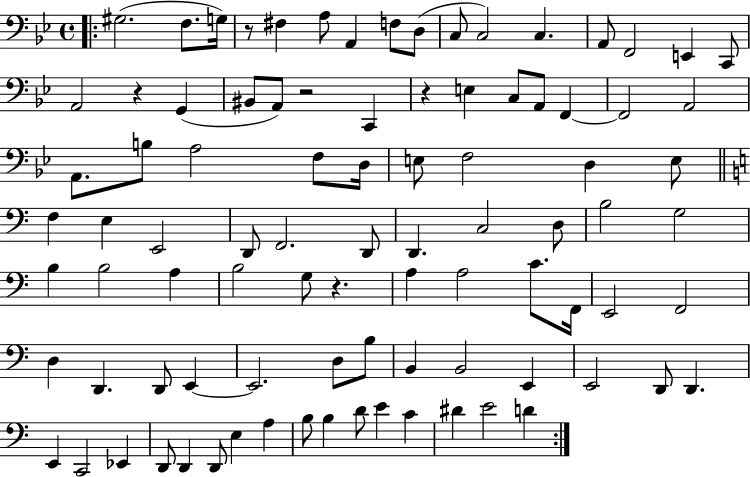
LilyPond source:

{
  \clef bass
  \time 4/4
  \defaultTimeSignature
  \key bes \major
  \repeat volta 2 { \bar ".|:" gis2.( f8. g16) | r8 fis4 a8 a,4 f8 d8( | c8 c2) c4. | a,8 f,2 e,4 c,8 | \break a,2 r4 g,4( | bis,8 a,8) r2 c,4 | r4 e4 c8 a,8 f,4~ | f,2 a,2 | \break a,8. b8 a2 f8 d16 | e8 f2 d4 e8 | \bar "||" \break \key c \major f4 e4 e,2 | d,8 f,2. d,8 | d,4. c2 d8 | b2 g2 | \break b4 b2 a4 | b2 g8 r4. | a4 a2 c'8. f,16 | e,2 f,2 | \break d4 d,4. d,8 e,4~ | e,2. d8 b8 | b,4 b,2 e,4 | e,2 d,8 d,4. | \break e,4 c,2 ees,4 | d,8 d,4 d,8 e4 a4 | b8 b4 d'8 e'4 c'4 | dis'4 e'2 d'4 | \break }
}